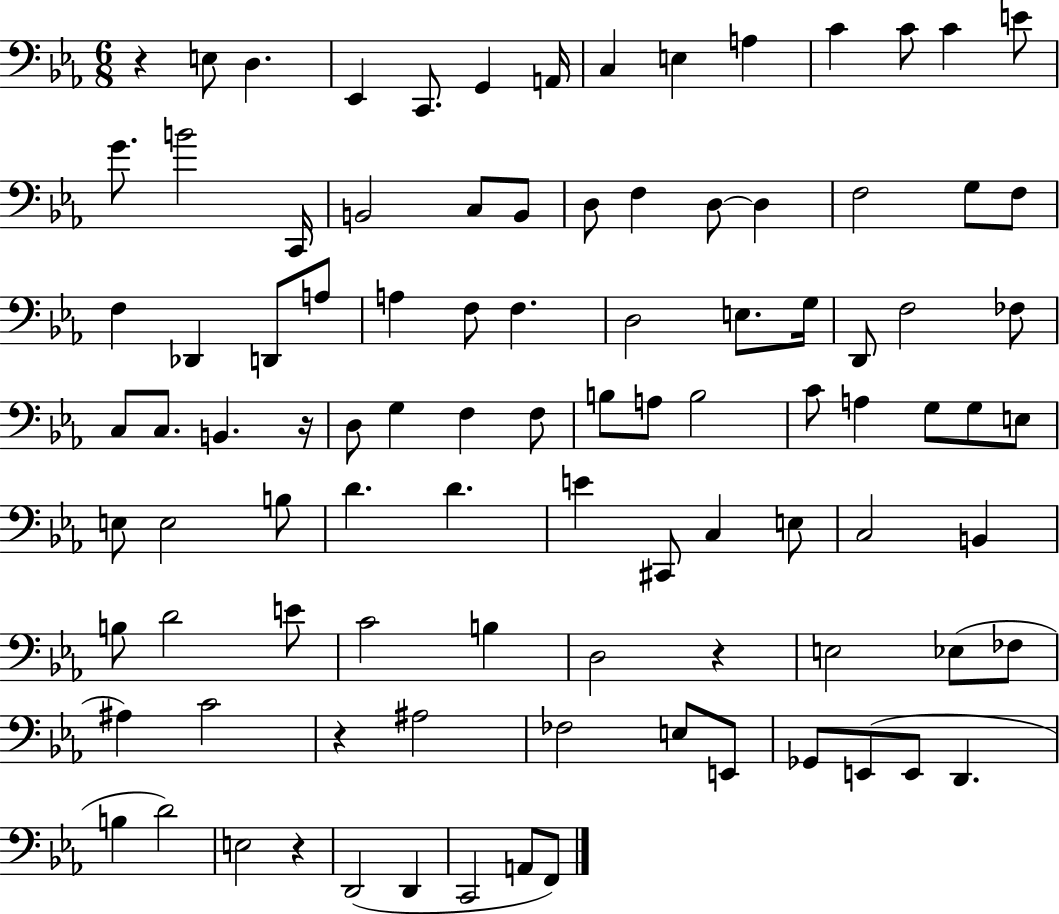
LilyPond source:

{
  \clef bass
  \numericTimeSignature
  \time 6/8
  \key ees \major
  r4 e8 d4. | ees,4 c,8. g,4 a,16 | c4 e4 a4 | c'4 c'8 c'4 e'8 | \break g'8. b'2 c,16 | b,2 c8 b,8 | d8 f4 d8~ d4 | f2 g8 f8 | \break f4 des,4 d,8 a8 | a4 f8 f4. | d2 e8. g16 | d,8 f2 fes8 | \break c8 c8. b,4. r16 | d8 g4 f4 f8 | b8 a8 b2 | c'8 a4 g8 g8 e8 | \break e8 e2 b8 | d'4. d'4. | e'4 cis,8 c4 e8 | c2 b,4 | \break b8 d'2 e'8 | c'2 b4 | d2 r4 | e2 ees8( fes8 | \break ais4) c'2 | r4 ais2 | fes2 e8 e,8 | ges,8 e,8( e,8 d,4. | \break b4 d'2) | e2 r4 | d,2( d,4 | c,2 a,8 f,8) | \break \bar "|."
}